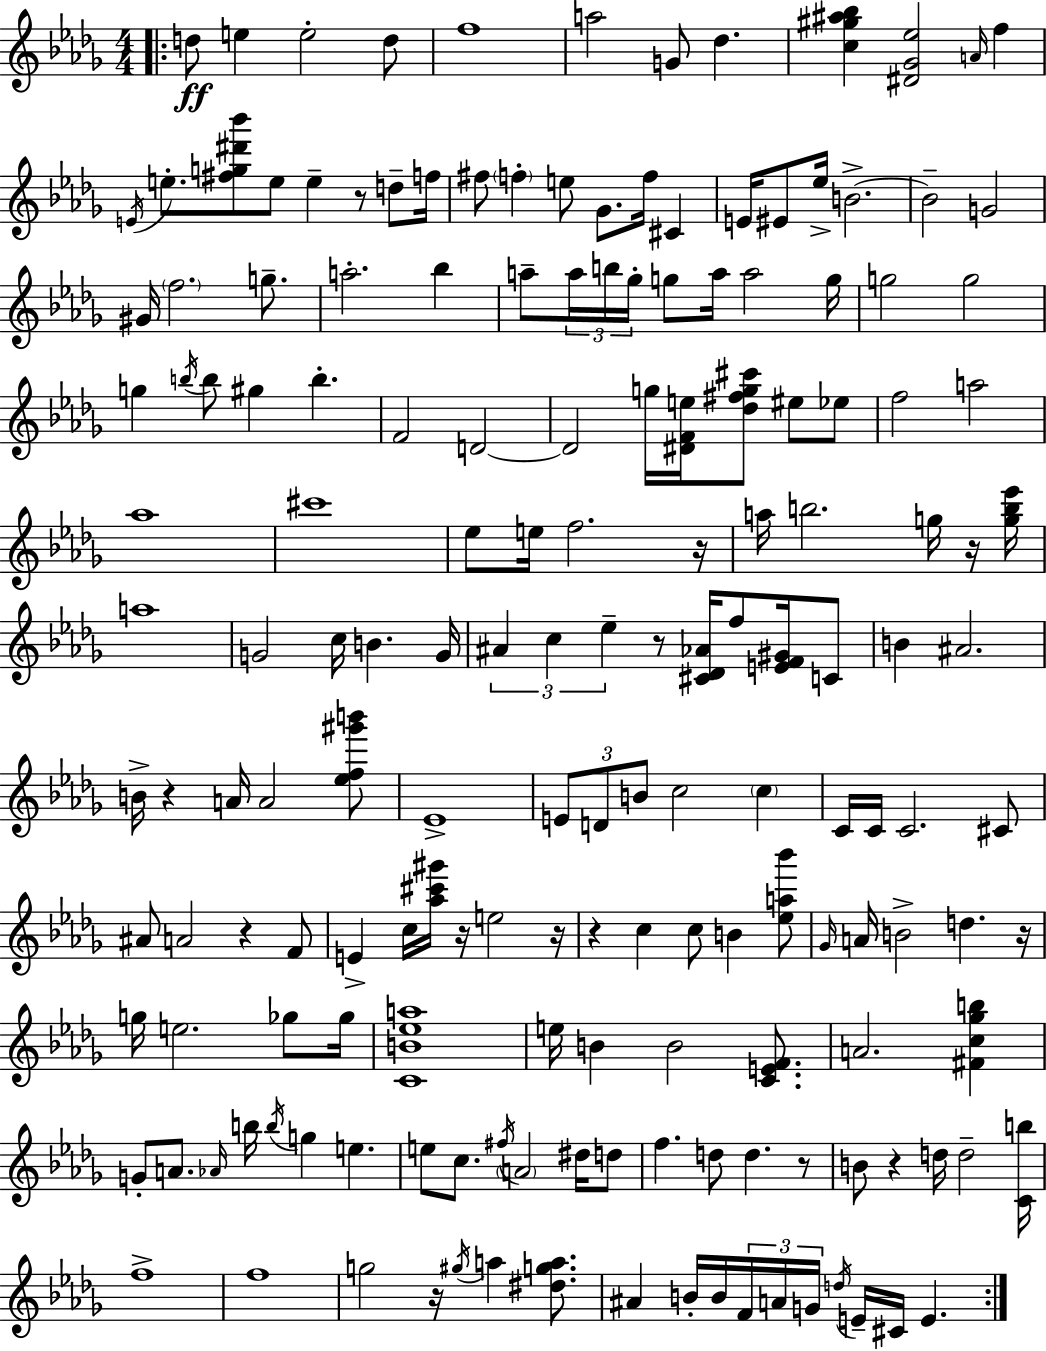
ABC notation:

X:1
T:
M:4/4
L:1/8
K:Bbm
|: !ff!=d =e2 .=e4 =d | f8 | =a4 =G d3 | [c^g^ab]2 [^D_Ge]4 {=A/2} f2 |
{/=E/2} .=e3/2 [^f=g^d'b'] =e !tenuto!=e2 z !tenuto!=d =f/2 | ^f .=f2 =e G3/2 =f/2 ^C2 | =E/2 ^E !accent!_e/2 !accent!=B6- | !tenuto!=B4 =G4 |
^G/2 f6 !tenuto!=g3/2 | .=a6 b2 | !tenuto!=a (3=a/2 =b/2 .g/2 =g =a/2 =a4 =g/2 | =g4 =g4 |
=g2 {/=b/2} =b ^g2 .=b3 | F4 =D4- | =D4 =g/2 [^DF=e]/2 [_d^f=g^c'] ^e _e | f4 =a4 |
a8 | ^c'8 | e =e/2 f6 z/2 | =a/2 =b6 =g/2 z/2 [=g=be']/2 |
=a8 | =G4 c/2 =B3 =G/2 | (3^A2 c2 !tenuto!e2 z [^CD_A]/2 f [=EF^G]/2 =C | =B2 ^A6 |
!accent!=B/2 z2 =A/2 =A4 [ef^g'=b'] | !accent!E8 | (3=E =D =B c4 c2 | C/2 C/2 C6 ^C |
^A =A4 z2 F | !accent!=E2 c/2 [a^c'^g']/2 z/2 =e4 z/2 | z2 c2 c =B2 [e=a_b'] | {G/2} =A/2 !accent!=B4 =d3 z/2 |
=g/2 =e6 _g _g/2 | [C=Be=a]8 | =e/2 =B2 =B4 [C=EF]3/2 | =A6 [^Fcg=b]2 |
.=G =A3/2 {_A/2} =b/2 {/=b/2} =g2 =e3 | =e c3/2 {/^f/2} =A4 ^d/2 =d | f3 =d =d3 z | =B z2 =d/2 !tenuto!=d4 [C=b]/2 |
!accent!f8 | f8 | =g4 z/2 {/^g/2} =a2 [^d=g=a]3/2 | ^A2 .=B/2 =B/2 (3F/2 =A/2 =G/2 {/=d/2} !tenuto!=E/2 ^C/2 =E3 :|